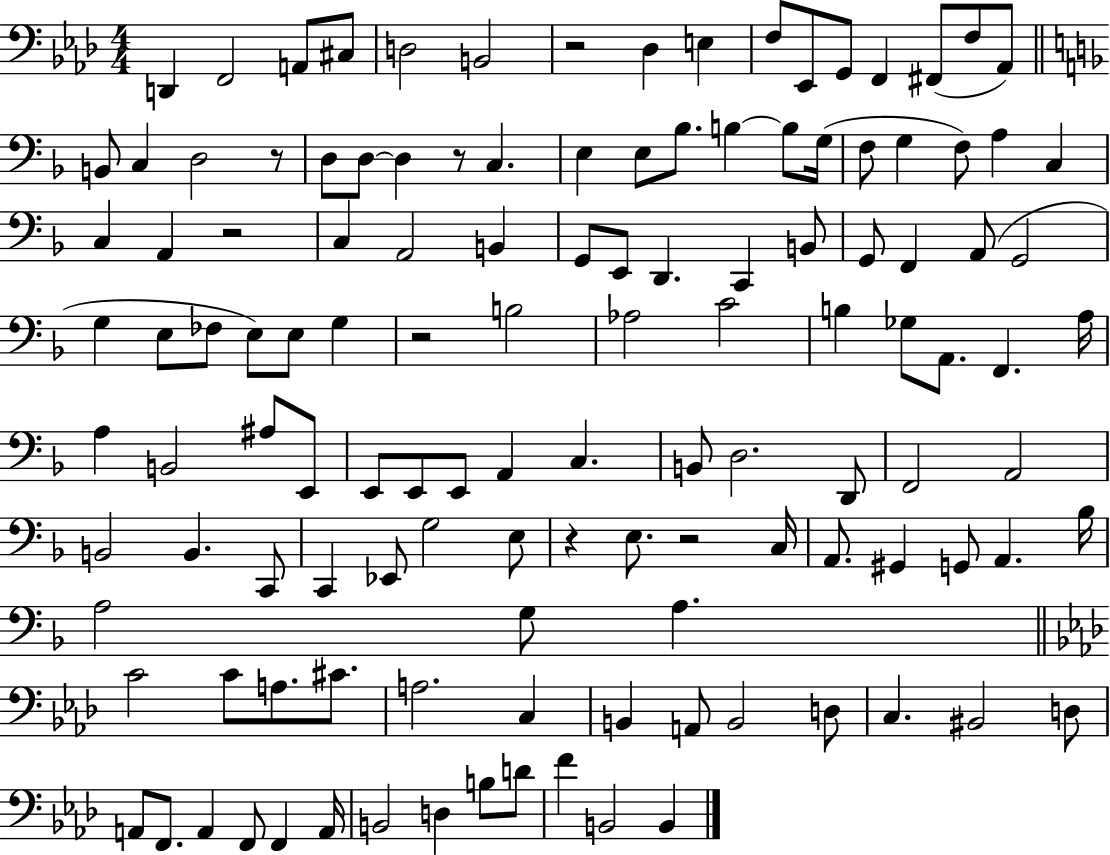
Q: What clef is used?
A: bass